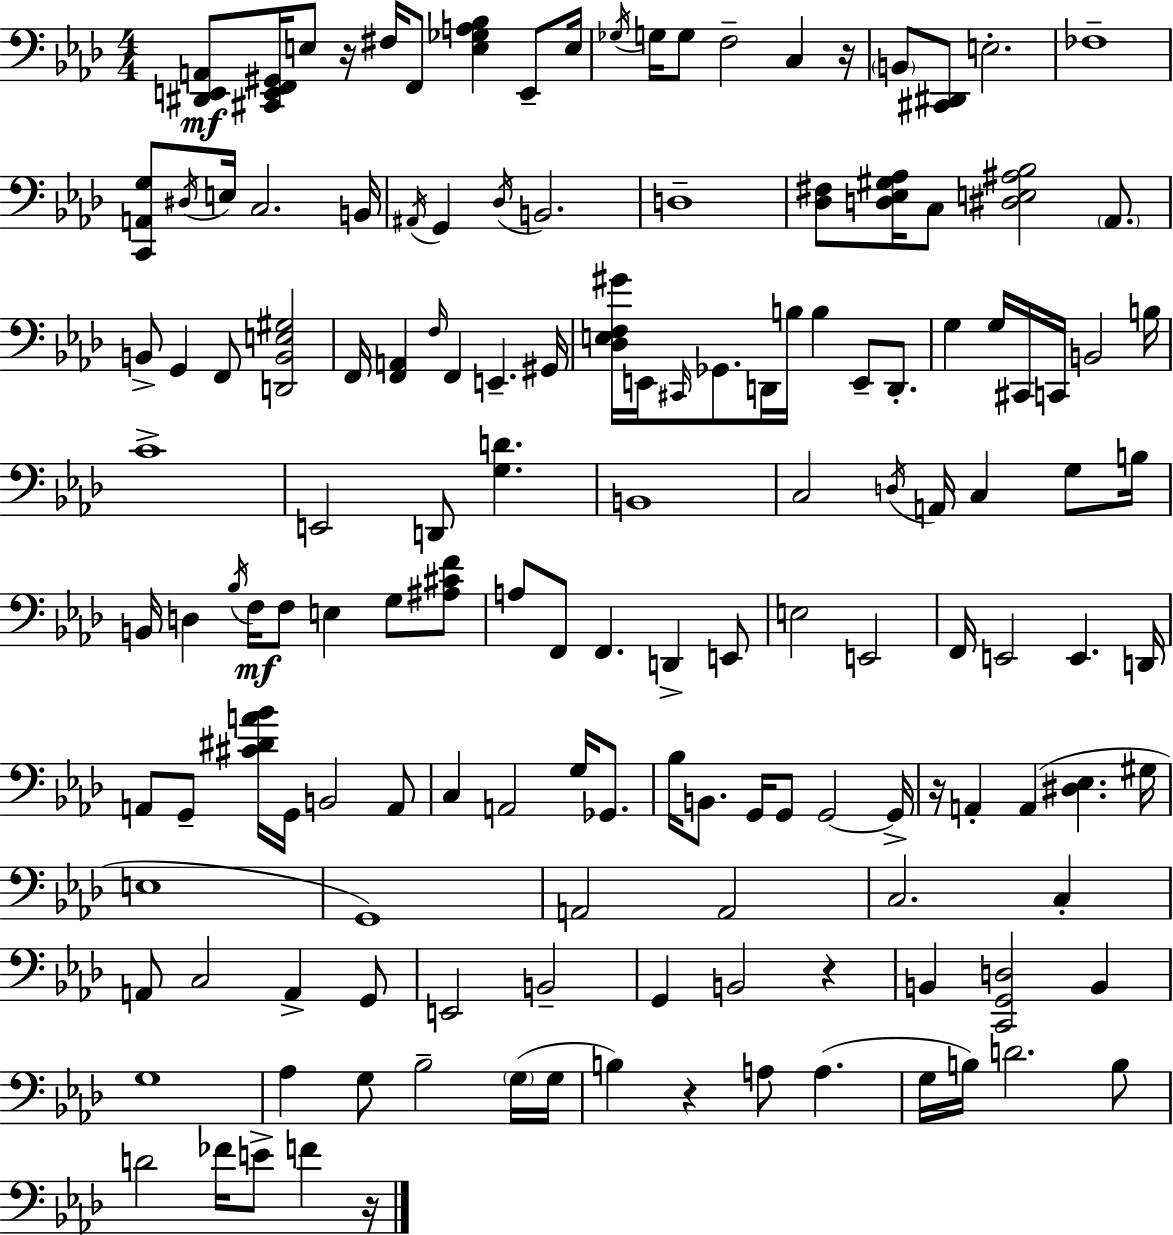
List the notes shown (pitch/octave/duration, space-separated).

[D#2,E2,A2]/e [C#2,E2,F2,G#2]/s E3/e R/s F#3/s F2/e [E3,Gb3,A3,Bb3]/q E2/e E3/s {Gb3/s} G3/s G3/e F3/h C3/q R/s B2/e [C#2,D#2]/e E3/h. Fb3/w [C2,A2,G3]/e {D#3/s} E3/s C3/h. B2/s {A#2/s} G2/q {Db3/s} B2/h. D3/w [Db3,F#3]/e [D3,Eb3,G#3,Ab3]/s C3/e [D#3,E3,A#3,Bb3]/h Ab2/e. B2/e G2/q F2/e [D2,B2,E3,G#3]/h F2/s [F2,A2]/q {F3/s} F2/q E2/q. G#2/s [Db3,E3,F3,G#4]/s E2/s {C#2/s} Gb2/e. D2/s B3/s B3/q E2/e D2/e. G3/q G3/s C#2/s C2/s B2/h B3/s C4/w E2/h D2/e [G3,D4]/q. B2/w C3/h {D3/s} A2/s C3/q G3/e B3/s B2/s D3/q {Bb3/s} F3/s F3/e E3/q G3/e [A#3,C#4,F4]/e A3/e F2/e F2/q. D2/q E2/e E3/h E2/h F2/s E2/h E2/q. D2/s A2/e G2/e [C#4,D#4,A4,Bb4]/s G2/s B2/h A2/e C3/q A2/h G3/s Gb2/e. Bb3/s B2/e. G2/s G2/e G2/h G2/s R/s A2/q A2/q [D#3,Eb3]/q. G#3/s E3/w G2/w A2/h A2/h C3/h. C3/q A2/e C3/h A2/q G2/e E2/h B2/h G2/q B2/h R/q B2/q [C2,G2,D3]/h B2/q G3/w Ab3/q G3/e Bb3/h G3/s G3/s B3/q R/q A3/e A3/q. G3/s B3/s D4/h. B3/e D4/h Fb4/s E4/e F4/q R/s